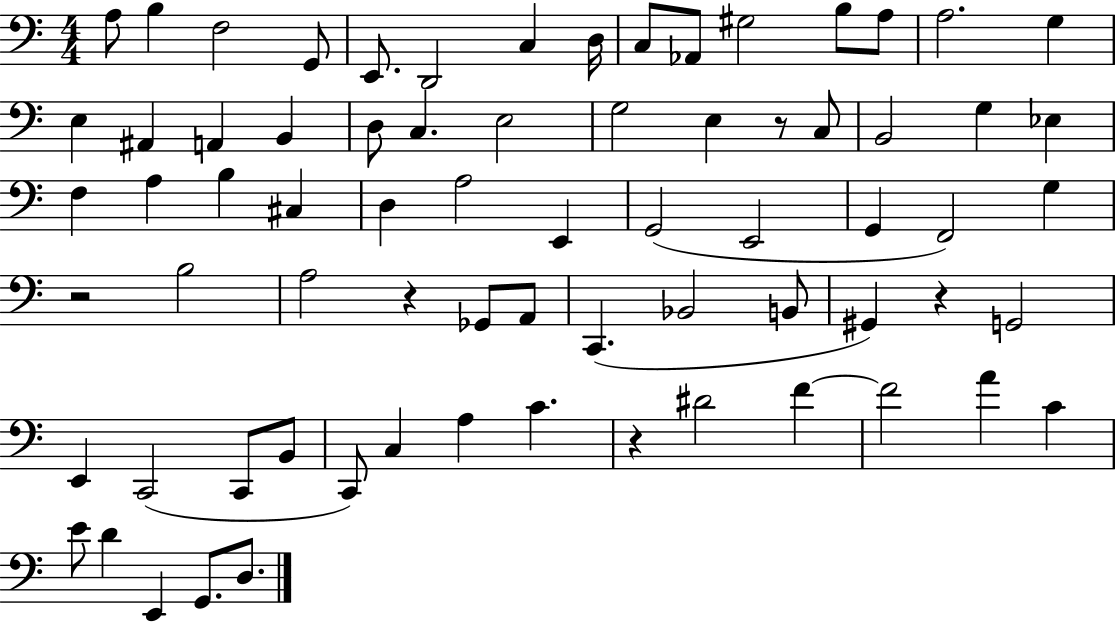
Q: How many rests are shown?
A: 5